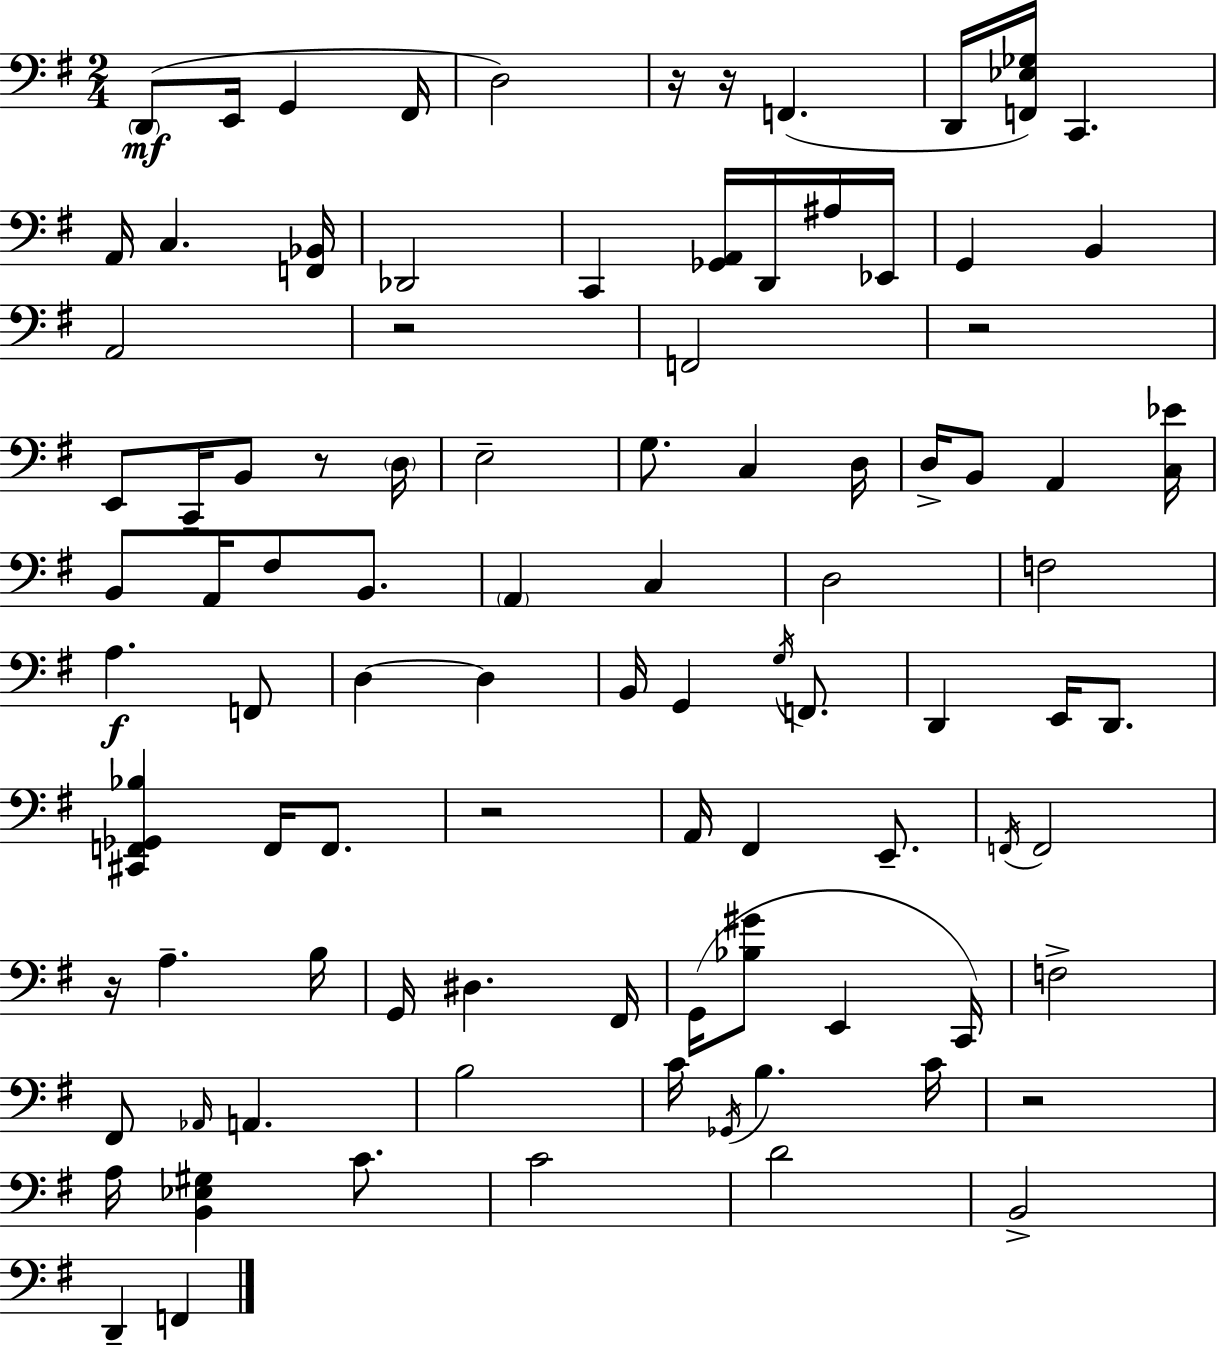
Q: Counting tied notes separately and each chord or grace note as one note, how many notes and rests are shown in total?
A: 95